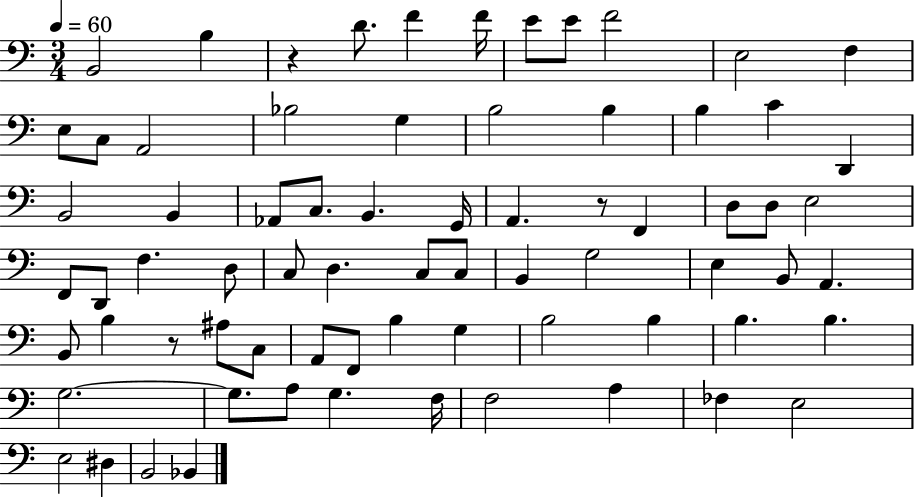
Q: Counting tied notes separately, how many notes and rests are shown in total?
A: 72